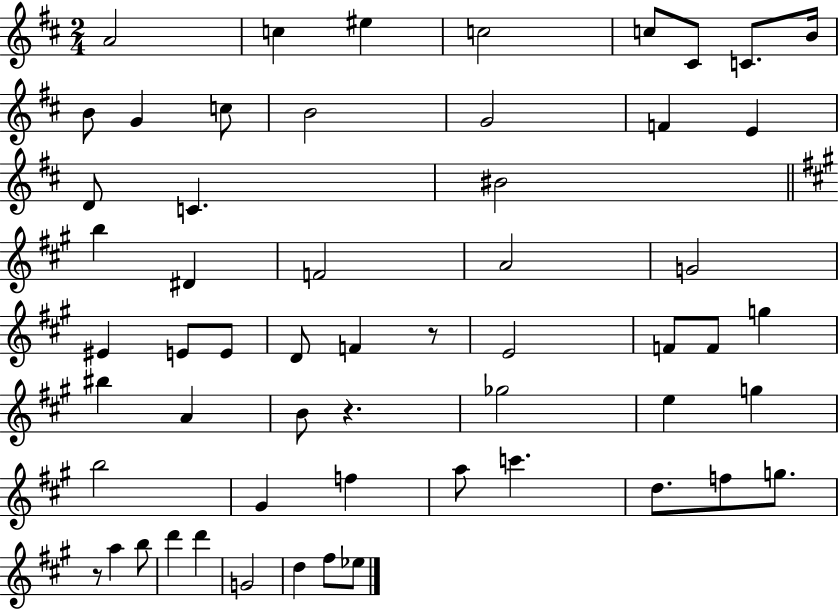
{
  \clef treble
  \numericTimeSignature
  \time 2/4
  \key d \major
  a'2 | c''4 eis''4 | c''2 | c''8 cis'8 c'8. b'16 | \break b'8 g'4 c''8 | b'2 | g'2 | f'4 e'4 | \break d'8 c'4. | bis'2 | \bar "||" \break \key a \major b''4 dis'4 | f'2 | a'2 | g'2 | \break eis'4 e'8 e'8 | d'8 f'4 r8 | e'2 | f'8 f'8 g''4 | \break bis''4 a'4 | b'8 r4. | ges''2 | e''4 g''4 | \break b''2 | gis'4 f''4 | a''8 c'''4. | d''8. f''8 g''8. | \break r8 a''4 b''8 | d'''4 d'''4 | g'2 | d''4 fis''8 ees''8 | \break \bar "|."
}